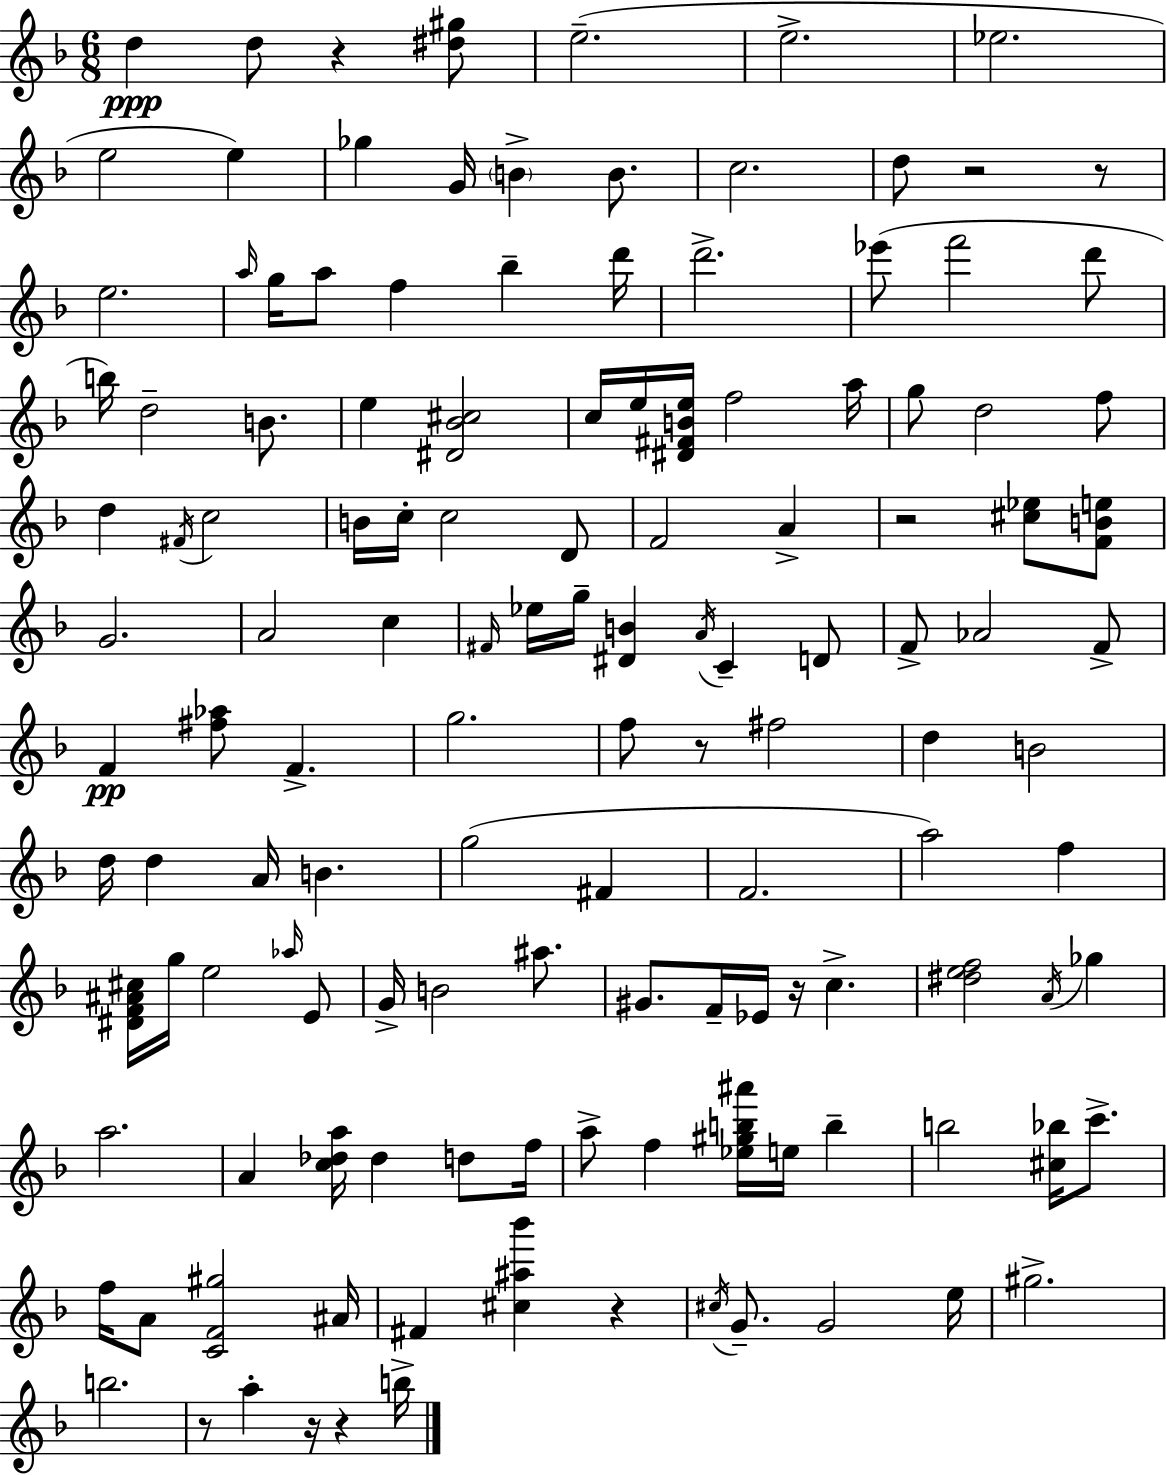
X:1
T:
M:6/8
L:1/8
K:Dm
!ppp!d2 d z2 [^d^g] | (!tenuto!e6 | !accent!e6 | _e6 |
e4 e2) | _g2 =G/2 !accent!=B2 =B3/2 | c6 | d z4 z |
e6 | {a/2} g/2 a f2 !tenuto!b2 d'/2 | !accent!d'6 | (_e' f'4 d' |
=b/2) !tenuto!d4 =B3/2 | e2 [^DB^c]4 | c/2 e/2 [^D^F=Be]/2 =f4 a/2 | g d4 f |
d2 {/^F/2} c4 | =B/2 .c/2 c4 D | F4 !accent!A2 | z4 [^c_e] [F=B=e] |
G6 | A4 c2 | {^F/2} _e/2 !tenuto!g/2 [^D=B]2 {/A/2} !tenuto!C2 =D | !accent!F _A4 !accent!F |
!pp!F2 [^f_a] !accent!=F3 | g6 | f z ^f4 | d2 =B4 |
d/2 d2 A/2 =B3 | (g4 ^F2 | F6 | a4) f2 |
[^DF^A^c]/2 g/2 e4 {_a/2} E | !accent!G/2 =B4 ^a3/2 | ^G3/2 !tenuto!F/2 _E/2 z/2 !accent!c3 | [^def]4 {/A/2} _g2 |
a6 | A2 [c_da]/2 _d2 =d f/2 | !accent!a f2 [_e^g=b^a']/2 =e/2 !tenuto!=b2 | =b4 [^c_b]/2 !accent!=c'3/2 |
f/2 A [CF^g]4 ^A/2 | ^F2 [^c^ab']2 z2 | {/^c/2} !tenuto!G3/2 G4 e/2 | !accent!^g6 |
=b6 | z .a2 z/2 z2 !accent!=b/2 |]